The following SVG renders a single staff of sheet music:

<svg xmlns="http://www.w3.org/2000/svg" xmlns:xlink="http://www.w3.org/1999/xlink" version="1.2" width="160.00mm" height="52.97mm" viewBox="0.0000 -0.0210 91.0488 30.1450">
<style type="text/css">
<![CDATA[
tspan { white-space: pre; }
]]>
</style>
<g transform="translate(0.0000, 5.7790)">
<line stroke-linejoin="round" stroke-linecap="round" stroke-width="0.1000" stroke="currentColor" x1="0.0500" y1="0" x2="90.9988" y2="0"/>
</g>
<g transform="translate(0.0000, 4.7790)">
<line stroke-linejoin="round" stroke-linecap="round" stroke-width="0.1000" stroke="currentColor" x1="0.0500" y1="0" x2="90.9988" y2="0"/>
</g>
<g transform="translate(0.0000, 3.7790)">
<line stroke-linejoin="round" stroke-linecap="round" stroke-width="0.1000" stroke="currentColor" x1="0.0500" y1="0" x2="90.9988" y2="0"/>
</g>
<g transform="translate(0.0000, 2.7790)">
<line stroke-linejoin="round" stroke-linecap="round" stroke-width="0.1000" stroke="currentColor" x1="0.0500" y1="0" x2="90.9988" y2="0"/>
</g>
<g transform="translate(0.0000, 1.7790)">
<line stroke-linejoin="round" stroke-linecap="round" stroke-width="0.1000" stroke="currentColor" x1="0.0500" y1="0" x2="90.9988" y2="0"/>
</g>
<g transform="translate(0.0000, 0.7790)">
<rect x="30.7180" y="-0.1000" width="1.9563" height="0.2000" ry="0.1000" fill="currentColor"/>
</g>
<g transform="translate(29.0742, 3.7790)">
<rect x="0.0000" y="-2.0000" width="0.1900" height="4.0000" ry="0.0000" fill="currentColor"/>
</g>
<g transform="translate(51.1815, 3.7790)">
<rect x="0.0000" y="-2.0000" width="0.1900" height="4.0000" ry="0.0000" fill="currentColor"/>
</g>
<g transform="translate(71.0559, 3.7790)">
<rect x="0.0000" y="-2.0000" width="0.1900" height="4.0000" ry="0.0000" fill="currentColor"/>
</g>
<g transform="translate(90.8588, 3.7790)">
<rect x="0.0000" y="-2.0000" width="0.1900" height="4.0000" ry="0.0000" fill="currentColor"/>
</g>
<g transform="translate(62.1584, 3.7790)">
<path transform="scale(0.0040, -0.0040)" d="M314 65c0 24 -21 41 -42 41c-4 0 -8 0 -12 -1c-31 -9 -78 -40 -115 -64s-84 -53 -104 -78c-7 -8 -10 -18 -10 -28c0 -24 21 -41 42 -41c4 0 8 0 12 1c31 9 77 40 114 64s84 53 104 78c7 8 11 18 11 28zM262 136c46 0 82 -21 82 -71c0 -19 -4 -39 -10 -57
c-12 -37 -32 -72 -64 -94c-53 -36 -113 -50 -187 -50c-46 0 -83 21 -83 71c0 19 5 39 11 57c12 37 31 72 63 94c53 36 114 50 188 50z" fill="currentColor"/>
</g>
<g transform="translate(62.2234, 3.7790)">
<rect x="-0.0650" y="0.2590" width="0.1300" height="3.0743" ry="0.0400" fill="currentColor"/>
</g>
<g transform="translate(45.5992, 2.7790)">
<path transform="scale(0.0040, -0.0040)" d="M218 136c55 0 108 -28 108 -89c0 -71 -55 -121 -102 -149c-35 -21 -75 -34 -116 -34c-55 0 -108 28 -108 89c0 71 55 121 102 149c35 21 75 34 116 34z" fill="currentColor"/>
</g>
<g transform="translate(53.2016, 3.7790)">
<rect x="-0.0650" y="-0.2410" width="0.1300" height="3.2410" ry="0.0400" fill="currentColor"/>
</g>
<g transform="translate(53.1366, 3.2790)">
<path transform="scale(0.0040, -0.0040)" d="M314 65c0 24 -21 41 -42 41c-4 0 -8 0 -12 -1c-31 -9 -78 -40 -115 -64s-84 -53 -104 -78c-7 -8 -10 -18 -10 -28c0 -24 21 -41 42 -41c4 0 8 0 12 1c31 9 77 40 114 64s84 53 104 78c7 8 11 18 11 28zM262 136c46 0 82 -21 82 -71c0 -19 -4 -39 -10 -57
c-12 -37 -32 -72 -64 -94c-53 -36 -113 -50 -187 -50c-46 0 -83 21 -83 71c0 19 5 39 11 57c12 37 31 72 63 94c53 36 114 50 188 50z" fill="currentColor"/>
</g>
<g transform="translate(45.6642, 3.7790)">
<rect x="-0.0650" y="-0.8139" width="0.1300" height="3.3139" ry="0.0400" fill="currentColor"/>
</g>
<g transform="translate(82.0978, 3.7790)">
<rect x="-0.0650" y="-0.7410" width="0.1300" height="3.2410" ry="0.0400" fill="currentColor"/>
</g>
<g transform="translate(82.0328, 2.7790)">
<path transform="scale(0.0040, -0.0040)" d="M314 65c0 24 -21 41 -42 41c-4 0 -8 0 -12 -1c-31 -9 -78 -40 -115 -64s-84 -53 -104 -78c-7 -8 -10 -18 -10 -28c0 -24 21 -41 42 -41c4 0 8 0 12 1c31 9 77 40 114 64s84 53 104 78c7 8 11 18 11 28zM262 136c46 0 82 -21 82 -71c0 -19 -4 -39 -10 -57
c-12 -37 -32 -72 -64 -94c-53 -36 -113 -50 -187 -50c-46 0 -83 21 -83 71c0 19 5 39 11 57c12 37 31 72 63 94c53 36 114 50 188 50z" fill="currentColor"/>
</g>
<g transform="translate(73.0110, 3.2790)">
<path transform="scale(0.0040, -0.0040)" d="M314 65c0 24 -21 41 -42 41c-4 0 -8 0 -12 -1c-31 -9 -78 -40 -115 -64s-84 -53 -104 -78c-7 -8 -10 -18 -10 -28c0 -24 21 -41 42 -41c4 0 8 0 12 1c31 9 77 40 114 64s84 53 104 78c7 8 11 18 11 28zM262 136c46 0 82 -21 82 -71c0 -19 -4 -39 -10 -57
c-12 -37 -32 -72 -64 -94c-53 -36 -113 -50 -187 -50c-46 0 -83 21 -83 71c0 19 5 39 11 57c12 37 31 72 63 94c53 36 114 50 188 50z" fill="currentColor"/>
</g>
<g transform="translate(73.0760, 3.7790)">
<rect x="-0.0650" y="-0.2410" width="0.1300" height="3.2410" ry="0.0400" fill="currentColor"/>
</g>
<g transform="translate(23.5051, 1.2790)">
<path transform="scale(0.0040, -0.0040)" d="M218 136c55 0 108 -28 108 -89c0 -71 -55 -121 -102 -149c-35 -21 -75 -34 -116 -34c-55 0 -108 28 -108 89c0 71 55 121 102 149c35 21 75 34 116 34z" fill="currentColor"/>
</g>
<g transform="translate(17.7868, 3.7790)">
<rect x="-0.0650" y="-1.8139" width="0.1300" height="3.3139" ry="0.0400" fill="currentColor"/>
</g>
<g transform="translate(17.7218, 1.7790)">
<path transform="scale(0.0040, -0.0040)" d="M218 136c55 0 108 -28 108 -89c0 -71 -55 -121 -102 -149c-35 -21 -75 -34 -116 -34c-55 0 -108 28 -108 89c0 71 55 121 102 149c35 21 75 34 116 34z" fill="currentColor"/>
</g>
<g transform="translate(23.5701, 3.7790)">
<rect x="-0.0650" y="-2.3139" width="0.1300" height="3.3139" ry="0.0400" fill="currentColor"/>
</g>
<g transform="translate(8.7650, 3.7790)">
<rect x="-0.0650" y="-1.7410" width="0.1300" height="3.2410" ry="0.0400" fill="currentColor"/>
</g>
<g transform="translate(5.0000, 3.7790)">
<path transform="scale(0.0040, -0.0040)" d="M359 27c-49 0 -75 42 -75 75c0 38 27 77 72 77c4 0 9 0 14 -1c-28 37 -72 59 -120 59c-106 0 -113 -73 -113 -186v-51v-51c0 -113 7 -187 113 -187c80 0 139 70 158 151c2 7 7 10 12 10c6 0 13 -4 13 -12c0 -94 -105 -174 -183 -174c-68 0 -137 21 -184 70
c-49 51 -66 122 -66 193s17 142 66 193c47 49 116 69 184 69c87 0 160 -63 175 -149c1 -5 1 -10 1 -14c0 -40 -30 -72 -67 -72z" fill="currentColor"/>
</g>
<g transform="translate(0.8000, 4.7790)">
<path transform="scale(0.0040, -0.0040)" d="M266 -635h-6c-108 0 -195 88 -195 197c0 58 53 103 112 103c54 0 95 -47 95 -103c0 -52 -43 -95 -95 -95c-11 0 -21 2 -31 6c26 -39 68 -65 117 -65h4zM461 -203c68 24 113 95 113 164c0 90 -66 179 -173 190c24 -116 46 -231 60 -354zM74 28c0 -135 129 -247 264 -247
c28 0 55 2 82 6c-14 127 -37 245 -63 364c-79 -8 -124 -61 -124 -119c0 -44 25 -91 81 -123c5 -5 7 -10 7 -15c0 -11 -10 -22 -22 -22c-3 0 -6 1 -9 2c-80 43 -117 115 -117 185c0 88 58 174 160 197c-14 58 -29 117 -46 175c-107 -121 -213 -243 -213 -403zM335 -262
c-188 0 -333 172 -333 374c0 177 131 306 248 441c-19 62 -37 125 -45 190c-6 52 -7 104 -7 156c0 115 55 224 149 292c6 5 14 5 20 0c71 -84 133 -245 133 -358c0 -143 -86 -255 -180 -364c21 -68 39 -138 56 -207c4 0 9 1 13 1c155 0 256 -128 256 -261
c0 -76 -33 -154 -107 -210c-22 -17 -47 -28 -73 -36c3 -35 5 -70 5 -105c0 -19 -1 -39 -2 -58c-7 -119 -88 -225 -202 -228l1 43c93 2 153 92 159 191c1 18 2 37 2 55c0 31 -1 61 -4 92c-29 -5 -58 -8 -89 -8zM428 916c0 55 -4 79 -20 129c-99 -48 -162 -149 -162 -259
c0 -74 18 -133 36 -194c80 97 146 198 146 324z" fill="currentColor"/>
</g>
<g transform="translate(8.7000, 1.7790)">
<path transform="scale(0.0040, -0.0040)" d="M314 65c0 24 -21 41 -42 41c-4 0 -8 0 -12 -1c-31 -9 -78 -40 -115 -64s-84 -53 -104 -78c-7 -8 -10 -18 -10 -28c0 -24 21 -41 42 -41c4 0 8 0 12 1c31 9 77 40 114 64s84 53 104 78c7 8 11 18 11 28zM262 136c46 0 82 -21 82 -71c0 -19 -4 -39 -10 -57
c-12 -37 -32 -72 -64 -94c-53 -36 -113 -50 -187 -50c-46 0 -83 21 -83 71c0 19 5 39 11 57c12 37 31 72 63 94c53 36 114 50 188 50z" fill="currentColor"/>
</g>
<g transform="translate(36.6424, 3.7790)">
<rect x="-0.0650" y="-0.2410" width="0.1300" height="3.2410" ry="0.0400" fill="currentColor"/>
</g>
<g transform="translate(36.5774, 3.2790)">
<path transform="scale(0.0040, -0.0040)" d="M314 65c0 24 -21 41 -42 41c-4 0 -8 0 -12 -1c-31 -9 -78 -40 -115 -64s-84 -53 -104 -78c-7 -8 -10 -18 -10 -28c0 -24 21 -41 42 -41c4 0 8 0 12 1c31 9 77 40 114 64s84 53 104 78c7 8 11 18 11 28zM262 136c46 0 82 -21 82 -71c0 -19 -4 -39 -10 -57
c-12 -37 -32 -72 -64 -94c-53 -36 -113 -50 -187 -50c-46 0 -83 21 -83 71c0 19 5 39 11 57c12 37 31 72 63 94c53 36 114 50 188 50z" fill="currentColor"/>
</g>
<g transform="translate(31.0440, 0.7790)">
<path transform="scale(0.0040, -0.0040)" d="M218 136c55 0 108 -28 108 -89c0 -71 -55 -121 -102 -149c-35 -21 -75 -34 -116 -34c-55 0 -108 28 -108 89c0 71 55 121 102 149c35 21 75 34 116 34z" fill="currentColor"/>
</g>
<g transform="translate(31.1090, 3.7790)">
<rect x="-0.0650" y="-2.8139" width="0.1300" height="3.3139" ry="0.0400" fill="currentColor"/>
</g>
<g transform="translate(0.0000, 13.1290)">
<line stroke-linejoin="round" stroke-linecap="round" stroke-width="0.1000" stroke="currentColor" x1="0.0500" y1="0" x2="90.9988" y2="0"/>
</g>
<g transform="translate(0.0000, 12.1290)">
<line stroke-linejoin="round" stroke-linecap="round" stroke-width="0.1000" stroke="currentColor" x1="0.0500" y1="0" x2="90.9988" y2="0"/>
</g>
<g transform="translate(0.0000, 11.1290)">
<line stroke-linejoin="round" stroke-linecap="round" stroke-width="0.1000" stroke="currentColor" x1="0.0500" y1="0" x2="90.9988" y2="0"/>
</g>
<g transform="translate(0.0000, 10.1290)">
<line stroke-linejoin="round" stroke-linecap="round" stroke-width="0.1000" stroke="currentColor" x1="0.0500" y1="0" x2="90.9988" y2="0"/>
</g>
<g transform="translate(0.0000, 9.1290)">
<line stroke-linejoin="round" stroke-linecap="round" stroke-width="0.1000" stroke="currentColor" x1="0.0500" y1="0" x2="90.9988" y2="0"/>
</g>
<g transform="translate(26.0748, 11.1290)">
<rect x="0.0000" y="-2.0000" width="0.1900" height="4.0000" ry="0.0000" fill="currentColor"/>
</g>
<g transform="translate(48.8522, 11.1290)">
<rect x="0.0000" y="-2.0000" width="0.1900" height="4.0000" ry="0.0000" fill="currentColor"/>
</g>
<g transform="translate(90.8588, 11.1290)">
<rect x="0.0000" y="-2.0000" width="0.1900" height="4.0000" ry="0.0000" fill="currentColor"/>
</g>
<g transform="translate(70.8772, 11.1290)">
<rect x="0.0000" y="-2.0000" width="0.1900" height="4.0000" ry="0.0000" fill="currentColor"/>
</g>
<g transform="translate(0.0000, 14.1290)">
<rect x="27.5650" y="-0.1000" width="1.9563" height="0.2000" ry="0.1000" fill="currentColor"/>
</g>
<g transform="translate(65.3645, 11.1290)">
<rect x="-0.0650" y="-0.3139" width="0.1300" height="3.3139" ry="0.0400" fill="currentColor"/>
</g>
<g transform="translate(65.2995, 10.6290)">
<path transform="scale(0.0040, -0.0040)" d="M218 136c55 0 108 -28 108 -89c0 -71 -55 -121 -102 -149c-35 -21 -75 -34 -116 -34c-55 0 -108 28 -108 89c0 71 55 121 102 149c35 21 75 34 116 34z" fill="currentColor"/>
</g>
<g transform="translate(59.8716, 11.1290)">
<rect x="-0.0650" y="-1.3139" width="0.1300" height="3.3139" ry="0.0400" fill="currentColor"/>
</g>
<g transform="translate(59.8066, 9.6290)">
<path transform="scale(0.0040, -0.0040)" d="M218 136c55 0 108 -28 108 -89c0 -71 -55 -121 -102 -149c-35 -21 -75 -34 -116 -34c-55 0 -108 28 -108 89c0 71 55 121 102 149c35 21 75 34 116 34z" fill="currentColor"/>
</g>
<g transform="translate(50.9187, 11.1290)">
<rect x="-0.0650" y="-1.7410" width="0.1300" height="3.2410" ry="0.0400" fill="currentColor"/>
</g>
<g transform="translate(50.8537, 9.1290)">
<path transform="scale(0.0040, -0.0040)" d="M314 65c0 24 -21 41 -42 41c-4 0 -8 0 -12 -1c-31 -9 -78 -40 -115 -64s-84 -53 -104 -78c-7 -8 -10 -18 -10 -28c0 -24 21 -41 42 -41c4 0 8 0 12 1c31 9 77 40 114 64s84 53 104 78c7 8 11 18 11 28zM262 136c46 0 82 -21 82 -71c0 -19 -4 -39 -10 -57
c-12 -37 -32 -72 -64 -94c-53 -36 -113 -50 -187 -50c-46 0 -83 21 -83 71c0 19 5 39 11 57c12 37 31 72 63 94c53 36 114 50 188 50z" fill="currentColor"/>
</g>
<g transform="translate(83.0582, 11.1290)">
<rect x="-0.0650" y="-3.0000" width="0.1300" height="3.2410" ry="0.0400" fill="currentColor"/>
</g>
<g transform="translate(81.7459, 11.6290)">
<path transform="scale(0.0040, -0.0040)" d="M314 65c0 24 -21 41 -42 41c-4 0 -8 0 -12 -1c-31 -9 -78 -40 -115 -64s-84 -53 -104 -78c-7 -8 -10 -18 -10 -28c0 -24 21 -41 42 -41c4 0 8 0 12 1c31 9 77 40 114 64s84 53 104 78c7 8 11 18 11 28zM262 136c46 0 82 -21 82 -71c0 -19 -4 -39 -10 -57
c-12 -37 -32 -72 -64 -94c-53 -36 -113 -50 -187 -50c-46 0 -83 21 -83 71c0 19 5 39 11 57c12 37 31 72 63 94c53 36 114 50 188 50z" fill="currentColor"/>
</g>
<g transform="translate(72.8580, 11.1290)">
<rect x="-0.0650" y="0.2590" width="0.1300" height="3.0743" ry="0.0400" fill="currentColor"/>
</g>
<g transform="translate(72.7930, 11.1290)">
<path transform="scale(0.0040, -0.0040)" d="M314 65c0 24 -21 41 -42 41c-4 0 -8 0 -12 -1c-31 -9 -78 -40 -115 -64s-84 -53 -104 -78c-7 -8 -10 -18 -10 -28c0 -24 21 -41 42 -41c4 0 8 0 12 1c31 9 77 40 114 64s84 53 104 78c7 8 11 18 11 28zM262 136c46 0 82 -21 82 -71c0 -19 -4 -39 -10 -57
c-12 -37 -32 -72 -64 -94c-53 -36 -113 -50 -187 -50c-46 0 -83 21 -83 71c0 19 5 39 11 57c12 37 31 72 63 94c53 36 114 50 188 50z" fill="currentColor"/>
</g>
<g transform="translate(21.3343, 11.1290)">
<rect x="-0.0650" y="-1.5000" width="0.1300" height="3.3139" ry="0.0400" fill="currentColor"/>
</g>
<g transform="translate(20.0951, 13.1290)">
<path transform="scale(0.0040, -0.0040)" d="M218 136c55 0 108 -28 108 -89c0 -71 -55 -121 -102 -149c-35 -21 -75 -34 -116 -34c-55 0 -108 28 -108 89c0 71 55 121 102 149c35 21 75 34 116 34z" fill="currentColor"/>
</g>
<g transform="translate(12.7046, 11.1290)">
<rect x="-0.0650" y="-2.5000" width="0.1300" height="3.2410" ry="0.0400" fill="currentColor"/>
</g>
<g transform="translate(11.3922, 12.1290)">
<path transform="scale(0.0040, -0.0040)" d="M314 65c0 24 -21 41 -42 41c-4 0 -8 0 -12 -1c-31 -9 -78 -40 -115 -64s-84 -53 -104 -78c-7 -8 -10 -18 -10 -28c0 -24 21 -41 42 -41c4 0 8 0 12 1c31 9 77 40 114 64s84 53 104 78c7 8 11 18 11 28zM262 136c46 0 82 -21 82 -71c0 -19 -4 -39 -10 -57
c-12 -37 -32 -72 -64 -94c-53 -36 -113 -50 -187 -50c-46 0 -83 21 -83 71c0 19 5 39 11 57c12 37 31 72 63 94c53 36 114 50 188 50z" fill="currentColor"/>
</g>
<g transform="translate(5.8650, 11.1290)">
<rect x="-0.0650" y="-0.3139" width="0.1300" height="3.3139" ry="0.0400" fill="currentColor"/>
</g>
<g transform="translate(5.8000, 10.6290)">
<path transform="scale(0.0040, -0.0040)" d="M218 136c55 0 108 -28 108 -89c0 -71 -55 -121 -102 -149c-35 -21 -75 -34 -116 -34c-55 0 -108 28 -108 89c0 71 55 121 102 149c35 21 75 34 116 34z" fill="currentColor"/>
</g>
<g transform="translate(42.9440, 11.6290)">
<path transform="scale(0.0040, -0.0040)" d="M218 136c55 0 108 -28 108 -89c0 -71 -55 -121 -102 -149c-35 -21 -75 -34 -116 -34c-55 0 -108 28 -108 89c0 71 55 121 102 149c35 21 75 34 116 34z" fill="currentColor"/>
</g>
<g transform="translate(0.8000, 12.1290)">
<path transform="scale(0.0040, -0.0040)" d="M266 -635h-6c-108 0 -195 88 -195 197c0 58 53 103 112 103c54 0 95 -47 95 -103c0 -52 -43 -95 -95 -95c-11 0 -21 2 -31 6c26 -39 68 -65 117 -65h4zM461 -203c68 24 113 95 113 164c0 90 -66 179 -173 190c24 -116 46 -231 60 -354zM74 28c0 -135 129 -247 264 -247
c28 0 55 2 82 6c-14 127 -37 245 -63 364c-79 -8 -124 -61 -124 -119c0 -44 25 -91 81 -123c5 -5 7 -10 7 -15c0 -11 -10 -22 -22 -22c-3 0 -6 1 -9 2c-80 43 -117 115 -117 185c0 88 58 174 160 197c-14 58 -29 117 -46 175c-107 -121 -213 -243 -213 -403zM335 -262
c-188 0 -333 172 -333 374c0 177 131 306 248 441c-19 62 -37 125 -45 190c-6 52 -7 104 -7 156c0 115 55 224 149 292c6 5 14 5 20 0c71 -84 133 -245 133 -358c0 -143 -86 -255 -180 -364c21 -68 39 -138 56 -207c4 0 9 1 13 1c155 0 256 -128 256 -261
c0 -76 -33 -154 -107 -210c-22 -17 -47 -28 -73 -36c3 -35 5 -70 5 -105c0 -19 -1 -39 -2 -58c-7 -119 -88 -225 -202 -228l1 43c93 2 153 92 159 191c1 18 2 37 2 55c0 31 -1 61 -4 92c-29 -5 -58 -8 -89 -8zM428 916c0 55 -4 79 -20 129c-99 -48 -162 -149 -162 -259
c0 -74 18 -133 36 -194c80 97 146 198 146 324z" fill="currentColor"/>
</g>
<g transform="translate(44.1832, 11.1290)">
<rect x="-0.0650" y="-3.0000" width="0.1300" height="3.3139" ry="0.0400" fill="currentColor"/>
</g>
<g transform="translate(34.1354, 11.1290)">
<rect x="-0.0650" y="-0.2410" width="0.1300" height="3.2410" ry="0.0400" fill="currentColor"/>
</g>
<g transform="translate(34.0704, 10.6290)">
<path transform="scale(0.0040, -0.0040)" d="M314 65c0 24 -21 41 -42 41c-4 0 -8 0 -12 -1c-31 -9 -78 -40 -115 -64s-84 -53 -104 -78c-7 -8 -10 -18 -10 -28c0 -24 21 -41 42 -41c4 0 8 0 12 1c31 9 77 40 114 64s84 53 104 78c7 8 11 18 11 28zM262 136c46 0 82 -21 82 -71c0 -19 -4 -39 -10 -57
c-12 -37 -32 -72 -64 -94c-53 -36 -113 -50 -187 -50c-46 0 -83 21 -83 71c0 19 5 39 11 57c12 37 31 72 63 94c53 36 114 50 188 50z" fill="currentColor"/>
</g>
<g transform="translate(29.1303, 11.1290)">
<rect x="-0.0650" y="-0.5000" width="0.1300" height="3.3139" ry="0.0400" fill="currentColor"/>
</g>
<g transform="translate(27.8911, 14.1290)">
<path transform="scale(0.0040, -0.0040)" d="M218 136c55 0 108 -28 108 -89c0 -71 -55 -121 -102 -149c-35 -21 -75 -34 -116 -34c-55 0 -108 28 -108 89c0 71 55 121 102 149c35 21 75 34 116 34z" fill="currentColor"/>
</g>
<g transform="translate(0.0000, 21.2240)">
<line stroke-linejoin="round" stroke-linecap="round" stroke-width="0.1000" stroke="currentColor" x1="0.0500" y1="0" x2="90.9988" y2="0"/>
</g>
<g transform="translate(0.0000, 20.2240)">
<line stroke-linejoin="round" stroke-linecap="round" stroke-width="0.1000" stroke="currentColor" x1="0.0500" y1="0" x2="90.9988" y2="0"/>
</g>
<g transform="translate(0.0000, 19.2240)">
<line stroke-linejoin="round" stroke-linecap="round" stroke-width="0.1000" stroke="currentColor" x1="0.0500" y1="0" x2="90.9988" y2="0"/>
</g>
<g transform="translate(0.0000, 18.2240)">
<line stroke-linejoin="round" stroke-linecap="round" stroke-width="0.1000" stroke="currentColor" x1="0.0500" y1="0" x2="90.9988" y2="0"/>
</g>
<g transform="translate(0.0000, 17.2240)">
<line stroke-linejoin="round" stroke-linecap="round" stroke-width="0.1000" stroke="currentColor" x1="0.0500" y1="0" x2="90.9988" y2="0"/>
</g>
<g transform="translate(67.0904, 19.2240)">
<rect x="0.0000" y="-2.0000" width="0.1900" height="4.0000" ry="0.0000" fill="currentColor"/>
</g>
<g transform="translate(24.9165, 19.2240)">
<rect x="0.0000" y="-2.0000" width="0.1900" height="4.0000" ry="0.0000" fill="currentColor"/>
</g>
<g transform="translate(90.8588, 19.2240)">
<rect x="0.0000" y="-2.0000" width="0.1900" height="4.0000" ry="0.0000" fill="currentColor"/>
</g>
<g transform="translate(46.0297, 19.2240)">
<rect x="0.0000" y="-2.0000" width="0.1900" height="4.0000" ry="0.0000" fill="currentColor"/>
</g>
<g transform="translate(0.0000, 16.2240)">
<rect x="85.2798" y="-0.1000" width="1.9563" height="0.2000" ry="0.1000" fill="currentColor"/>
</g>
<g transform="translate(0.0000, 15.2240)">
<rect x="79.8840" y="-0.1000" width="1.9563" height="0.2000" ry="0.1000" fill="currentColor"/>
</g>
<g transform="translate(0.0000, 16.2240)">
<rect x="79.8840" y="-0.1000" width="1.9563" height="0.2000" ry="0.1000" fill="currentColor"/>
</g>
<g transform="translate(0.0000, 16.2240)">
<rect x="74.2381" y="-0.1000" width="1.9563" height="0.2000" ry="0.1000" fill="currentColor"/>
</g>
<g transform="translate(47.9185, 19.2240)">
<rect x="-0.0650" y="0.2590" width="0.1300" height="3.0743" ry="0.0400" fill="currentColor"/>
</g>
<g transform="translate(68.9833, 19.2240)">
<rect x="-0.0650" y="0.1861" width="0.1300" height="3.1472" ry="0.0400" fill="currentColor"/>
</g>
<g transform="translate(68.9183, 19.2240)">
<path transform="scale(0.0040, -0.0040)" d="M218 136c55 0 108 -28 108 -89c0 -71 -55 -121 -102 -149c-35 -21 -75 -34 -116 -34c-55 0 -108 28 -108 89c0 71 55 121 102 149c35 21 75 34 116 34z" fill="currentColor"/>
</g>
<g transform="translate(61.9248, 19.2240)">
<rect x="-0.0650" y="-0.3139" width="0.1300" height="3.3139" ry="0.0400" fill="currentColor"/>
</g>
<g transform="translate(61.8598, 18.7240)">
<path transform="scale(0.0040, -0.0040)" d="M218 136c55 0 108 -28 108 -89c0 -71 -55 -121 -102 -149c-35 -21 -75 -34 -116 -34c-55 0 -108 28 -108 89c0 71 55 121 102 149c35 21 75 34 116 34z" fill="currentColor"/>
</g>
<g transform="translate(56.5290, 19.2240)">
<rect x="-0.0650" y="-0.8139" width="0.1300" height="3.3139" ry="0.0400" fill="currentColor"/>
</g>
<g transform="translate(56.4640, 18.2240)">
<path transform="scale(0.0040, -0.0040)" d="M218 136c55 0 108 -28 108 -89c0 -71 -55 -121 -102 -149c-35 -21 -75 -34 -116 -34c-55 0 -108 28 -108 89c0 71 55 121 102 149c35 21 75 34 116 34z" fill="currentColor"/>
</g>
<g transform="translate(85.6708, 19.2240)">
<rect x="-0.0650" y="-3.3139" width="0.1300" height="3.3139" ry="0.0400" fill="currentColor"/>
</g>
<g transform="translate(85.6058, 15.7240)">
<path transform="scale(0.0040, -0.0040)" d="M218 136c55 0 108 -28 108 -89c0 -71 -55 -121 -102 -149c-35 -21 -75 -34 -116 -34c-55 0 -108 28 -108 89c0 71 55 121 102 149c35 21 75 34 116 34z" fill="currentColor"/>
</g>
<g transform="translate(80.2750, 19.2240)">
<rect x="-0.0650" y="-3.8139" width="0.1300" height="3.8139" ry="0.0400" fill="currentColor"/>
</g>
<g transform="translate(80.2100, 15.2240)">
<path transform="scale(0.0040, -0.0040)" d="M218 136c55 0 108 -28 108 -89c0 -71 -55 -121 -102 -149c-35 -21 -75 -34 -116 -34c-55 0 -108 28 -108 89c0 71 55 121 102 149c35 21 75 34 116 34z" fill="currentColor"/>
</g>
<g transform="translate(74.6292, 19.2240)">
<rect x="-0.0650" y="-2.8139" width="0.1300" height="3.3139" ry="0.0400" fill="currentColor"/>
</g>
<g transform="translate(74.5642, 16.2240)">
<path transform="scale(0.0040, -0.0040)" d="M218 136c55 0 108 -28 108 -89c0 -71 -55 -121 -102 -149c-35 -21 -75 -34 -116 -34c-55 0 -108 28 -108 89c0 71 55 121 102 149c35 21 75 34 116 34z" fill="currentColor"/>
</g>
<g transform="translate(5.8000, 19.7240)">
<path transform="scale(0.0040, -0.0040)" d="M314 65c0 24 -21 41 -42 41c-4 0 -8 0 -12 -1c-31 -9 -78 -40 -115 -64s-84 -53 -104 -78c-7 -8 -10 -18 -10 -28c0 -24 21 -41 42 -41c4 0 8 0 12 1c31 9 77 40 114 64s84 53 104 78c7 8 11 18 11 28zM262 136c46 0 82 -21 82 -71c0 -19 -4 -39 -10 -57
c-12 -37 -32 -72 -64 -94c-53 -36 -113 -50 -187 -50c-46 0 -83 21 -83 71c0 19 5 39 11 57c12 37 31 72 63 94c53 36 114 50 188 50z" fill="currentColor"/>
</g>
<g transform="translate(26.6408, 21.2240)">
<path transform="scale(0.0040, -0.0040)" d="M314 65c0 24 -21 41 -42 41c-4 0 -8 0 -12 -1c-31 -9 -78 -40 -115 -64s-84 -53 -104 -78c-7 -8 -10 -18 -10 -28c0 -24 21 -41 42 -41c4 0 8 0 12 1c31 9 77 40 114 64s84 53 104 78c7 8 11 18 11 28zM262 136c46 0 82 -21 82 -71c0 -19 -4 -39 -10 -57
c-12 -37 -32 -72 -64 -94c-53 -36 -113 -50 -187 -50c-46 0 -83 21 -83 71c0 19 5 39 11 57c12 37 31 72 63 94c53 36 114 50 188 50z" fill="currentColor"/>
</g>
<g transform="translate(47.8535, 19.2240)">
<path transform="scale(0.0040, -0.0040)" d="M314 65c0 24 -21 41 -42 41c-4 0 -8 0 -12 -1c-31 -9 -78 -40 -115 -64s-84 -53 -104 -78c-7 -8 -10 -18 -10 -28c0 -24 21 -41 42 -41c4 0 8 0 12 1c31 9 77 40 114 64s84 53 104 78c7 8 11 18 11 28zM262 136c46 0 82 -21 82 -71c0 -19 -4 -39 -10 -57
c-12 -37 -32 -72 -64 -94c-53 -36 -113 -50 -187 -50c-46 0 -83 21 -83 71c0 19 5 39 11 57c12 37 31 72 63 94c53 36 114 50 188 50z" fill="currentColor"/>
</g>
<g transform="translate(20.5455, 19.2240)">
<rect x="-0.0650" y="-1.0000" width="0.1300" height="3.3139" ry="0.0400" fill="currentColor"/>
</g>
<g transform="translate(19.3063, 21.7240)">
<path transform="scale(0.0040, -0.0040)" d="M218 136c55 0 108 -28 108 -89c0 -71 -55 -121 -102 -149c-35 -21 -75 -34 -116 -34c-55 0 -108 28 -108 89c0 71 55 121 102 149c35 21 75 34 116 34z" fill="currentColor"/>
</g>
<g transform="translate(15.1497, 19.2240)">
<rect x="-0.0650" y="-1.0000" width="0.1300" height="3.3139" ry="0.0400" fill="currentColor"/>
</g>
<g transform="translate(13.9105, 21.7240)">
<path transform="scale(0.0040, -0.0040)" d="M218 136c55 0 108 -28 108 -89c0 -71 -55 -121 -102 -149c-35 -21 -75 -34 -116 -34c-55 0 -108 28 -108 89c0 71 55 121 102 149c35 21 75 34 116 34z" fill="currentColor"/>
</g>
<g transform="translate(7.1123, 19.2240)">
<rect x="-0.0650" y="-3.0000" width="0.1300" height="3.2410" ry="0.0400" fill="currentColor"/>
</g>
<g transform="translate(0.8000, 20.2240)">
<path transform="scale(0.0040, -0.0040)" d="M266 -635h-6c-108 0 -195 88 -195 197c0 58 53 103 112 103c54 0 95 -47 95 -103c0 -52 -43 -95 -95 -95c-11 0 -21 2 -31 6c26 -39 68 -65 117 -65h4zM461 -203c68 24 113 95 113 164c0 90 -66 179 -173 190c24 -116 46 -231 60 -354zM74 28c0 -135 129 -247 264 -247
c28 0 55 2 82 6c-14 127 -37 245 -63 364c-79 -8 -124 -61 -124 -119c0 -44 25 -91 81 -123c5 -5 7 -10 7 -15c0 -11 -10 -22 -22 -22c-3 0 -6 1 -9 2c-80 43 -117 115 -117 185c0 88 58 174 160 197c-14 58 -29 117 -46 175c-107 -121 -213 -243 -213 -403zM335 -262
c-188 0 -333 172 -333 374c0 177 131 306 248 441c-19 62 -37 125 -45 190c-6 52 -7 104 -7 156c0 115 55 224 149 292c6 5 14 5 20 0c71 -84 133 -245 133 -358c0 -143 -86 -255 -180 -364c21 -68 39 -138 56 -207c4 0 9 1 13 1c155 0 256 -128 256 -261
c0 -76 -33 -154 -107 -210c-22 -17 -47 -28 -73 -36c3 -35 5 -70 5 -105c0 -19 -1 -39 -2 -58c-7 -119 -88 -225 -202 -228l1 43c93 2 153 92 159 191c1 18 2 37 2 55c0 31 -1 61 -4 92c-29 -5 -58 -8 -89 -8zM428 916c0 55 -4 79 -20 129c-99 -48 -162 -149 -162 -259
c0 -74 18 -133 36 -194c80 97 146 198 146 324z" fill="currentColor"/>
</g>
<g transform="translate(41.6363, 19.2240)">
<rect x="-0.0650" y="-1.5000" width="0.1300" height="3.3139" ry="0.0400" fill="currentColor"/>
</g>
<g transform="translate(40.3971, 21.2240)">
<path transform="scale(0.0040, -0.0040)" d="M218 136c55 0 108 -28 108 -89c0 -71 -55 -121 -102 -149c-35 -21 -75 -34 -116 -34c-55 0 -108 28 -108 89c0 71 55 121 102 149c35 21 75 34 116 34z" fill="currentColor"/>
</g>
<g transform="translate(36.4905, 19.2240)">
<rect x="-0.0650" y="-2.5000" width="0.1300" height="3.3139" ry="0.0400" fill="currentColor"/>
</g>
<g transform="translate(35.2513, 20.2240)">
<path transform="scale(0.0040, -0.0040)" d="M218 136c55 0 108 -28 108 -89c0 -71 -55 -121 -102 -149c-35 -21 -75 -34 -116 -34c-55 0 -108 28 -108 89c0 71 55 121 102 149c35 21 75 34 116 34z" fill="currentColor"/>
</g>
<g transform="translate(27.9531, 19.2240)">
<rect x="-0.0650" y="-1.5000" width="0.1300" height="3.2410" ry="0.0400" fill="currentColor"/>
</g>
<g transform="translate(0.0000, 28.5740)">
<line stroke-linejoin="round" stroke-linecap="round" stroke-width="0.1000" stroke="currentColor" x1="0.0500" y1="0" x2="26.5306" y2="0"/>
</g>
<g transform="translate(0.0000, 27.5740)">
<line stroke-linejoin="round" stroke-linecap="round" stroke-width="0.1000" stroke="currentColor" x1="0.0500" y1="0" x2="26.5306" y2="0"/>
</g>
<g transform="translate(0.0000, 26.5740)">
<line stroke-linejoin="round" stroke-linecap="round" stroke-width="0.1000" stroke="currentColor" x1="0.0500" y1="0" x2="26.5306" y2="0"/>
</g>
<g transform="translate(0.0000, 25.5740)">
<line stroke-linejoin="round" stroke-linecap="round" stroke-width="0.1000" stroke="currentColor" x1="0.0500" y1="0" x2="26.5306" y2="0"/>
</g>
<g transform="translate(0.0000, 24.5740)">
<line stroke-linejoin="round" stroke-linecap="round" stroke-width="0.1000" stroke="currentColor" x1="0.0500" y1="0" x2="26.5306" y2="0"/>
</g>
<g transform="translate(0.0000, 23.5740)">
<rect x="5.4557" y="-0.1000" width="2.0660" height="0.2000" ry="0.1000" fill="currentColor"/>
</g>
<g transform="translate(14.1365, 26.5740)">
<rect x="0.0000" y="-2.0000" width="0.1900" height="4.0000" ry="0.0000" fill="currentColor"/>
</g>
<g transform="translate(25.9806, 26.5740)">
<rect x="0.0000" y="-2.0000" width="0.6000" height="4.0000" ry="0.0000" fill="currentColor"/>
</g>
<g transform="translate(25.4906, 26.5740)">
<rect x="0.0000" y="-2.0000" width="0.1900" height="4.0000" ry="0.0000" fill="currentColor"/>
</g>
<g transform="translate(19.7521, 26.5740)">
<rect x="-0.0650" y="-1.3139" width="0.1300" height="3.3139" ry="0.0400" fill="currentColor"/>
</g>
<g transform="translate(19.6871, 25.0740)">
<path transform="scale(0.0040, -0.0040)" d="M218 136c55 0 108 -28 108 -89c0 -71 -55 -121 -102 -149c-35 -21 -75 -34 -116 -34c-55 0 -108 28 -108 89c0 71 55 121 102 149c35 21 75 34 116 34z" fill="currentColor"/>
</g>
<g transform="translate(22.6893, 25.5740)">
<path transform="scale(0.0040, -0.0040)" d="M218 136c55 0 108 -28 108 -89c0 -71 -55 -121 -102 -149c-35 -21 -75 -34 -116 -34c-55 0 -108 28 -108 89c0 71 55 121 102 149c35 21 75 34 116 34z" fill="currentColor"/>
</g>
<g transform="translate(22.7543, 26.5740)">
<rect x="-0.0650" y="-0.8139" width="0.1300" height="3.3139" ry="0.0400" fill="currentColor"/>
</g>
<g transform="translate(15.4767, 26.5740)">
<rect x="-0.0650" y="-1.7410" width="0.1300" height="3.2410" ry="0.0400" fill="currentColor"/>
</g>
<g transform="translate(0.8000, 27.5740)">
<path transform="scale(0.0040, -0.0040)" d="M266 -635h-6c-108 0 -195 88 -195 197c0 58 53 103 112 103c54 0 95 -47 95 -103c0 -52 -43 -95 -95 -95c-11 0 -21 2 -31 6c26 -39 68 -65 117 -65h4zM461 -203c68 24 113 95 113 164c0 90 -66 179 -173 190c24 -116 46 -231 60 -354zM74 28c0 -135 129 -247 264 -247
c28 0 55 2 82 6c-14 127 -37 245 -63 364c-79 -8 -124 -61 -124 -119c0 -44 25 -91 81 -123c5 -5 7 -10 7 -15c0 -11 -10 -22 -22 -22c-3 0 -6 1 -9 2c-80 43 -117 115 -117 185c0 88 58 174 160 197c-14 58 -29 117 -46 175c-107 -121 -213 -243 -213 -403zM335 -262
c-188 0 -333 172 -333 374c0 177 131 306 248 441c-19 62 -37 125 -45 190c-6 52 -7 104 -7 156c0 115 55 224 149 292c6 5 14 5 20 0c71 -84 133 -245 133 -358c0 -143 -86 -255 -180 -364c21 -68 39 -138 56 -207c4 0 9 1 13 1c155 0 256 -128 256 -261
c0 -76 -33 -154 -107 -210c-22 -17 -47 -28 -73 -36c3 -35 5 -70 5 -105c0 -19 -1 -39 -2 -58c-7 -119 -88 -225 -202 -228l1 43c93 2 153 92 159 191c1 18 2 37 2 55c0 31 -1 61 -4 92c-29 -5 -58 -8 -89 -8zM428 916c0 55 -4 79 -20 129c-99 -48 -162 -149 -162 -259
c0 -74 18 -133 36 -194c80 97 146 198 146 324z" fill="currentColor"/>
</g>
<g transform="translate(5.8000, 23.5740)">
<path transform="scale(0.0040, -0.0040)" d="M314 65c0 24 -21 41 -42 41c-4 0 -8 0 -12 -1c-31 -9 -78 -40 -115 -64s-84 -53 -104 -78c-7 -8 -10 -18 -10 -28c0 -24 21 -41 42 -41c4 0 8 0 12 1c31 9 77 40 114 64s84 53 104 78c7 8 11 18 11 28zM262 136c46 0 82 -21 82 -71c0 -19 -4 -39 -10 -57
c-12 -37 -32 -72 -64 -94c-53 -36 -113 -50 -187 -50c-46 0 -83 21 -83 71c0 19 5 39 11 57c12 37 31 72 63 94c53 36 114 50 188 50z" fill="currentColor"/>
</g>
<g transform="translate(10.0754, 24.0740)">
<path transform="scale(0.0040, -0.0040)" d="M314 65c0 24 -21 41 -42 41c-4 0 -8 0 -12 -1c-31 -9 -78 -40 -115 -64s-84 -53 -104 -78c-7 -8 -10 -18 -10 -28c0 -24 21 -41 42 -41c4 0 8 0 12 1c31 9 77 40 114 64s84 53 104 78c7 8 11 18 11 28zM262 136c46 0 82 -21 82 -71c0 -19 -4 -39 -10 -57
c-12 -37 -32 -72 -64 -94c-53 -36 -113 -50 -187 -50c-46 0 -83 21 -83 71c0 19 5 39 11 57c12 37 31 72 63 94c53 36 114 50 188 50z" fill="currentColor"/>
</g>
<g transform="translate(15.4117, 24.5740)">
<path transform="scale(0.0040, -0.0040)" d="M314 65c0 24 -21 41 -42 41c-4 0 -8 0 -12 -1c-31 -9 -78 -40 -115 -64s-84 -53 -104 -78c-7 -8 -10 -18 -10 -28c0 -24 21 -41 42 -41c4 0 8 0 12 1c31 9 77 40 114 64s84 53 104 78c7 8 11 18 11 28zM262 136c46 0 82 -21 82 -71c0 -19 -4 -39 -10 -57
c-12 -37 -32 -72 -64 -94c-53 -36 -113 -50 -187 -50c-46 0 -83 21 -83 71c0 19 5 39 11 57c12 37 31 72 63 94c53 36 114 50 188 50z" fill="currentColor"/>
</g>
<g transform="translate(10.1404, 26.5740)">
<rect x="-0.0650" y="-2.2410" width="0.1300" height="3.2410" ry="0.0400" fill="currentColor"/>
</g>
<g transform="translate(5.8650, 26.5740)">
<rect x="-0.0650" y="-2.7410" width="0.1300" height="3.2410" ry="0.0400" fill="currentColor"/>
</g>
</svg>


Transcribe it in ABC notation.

X:1
T:
M:C
L:1/8
K:C
f4 f2 g2 | a2 c4 d2 | c4 B4 | c4 d4 |
c2 G4 E2 | C2 c4 A2 | f4 e2 c2 | B4 A4 |
A4 D2 D2 | E4 G2 E2 | B4 d2 c2 | B2 a2 c'2 b2 |
a4 g4 | f4 e2 d2 |]